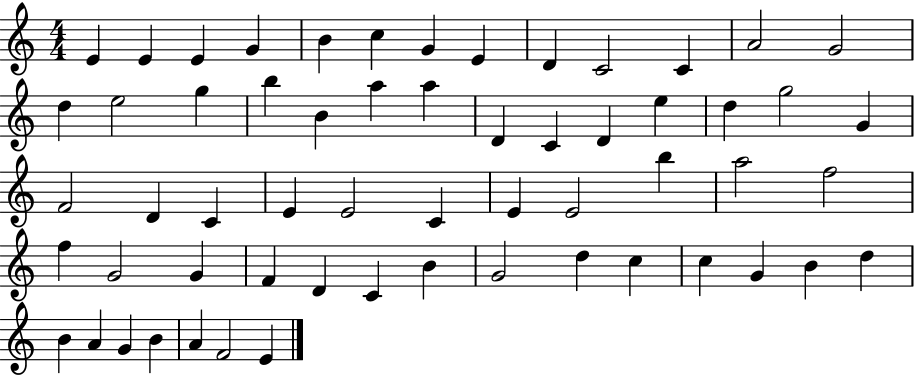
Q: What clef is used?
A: treble